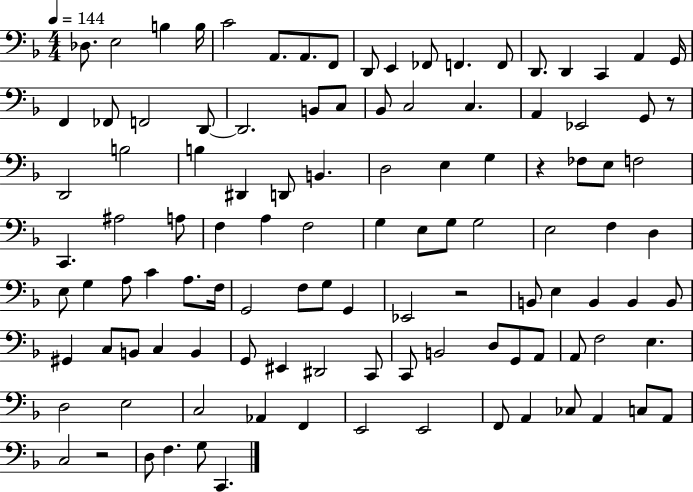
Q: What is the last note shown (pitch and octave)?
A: C2